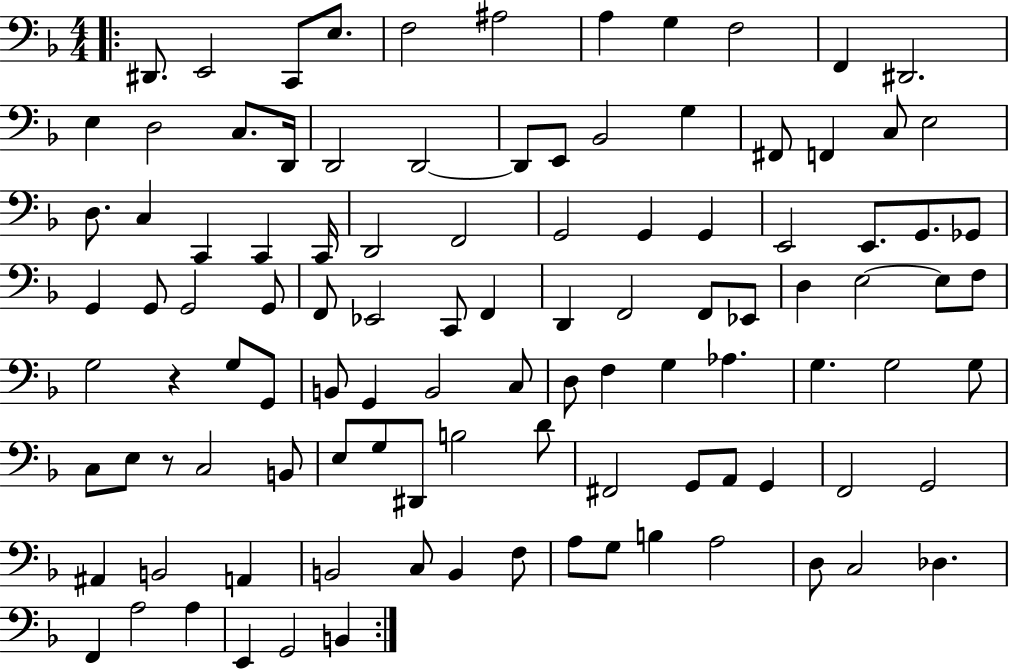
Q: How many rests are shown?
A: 2